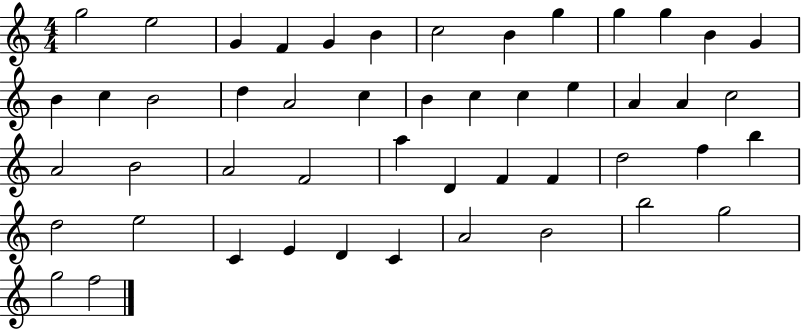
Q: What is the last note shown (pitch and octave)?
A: F5